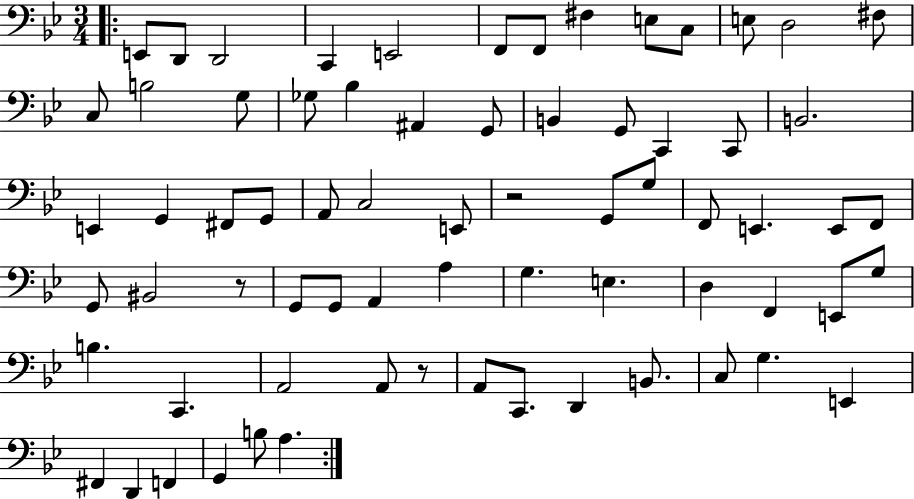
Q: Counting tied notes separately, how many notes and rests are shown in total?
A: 70